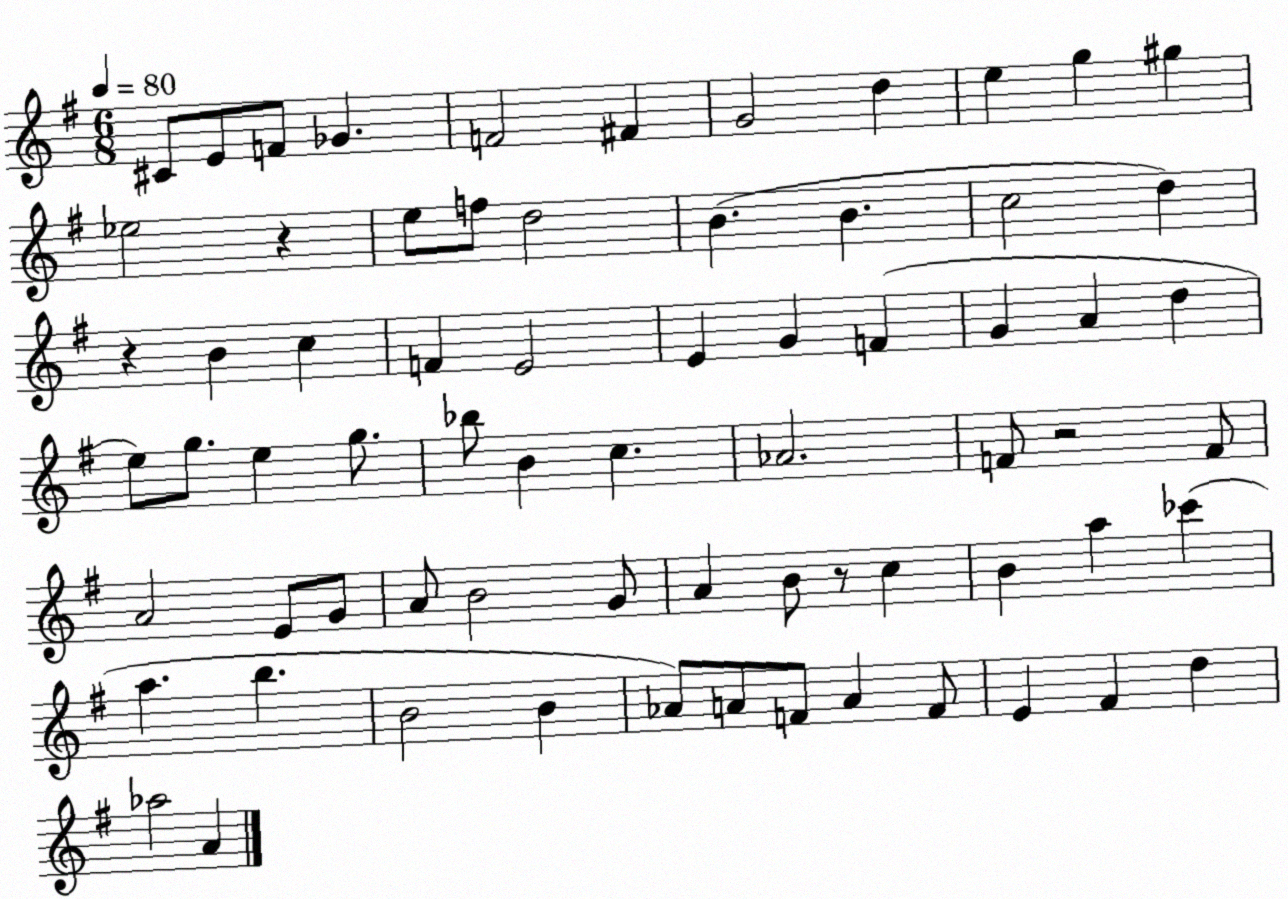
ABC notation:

X:1
T:
M:6/8
L:1/8
Q:1/4=80
K:G
^C E =F _G3 | =F4 ^F2 | G4 d2 | e2 g2 ^g2 |
_e4 z2 | e =f d4 | (B3 B3 | c4 d2) |
z2 B2 c2 | =F2 E4 | E2 G2 (=F2 | G2 A2 d2 |
e) g3/2 e2 g3/2 | _b =B2 c3 | _A6 | =F z4 =F |
A4 E G | A B4 G | A2 B z c2 | B2 a2 (_c'2 |
a3 b3 | B4 B2 | _A) =A =F =A2 =F | E2 F2 d2 |
_a4 =A2 |]